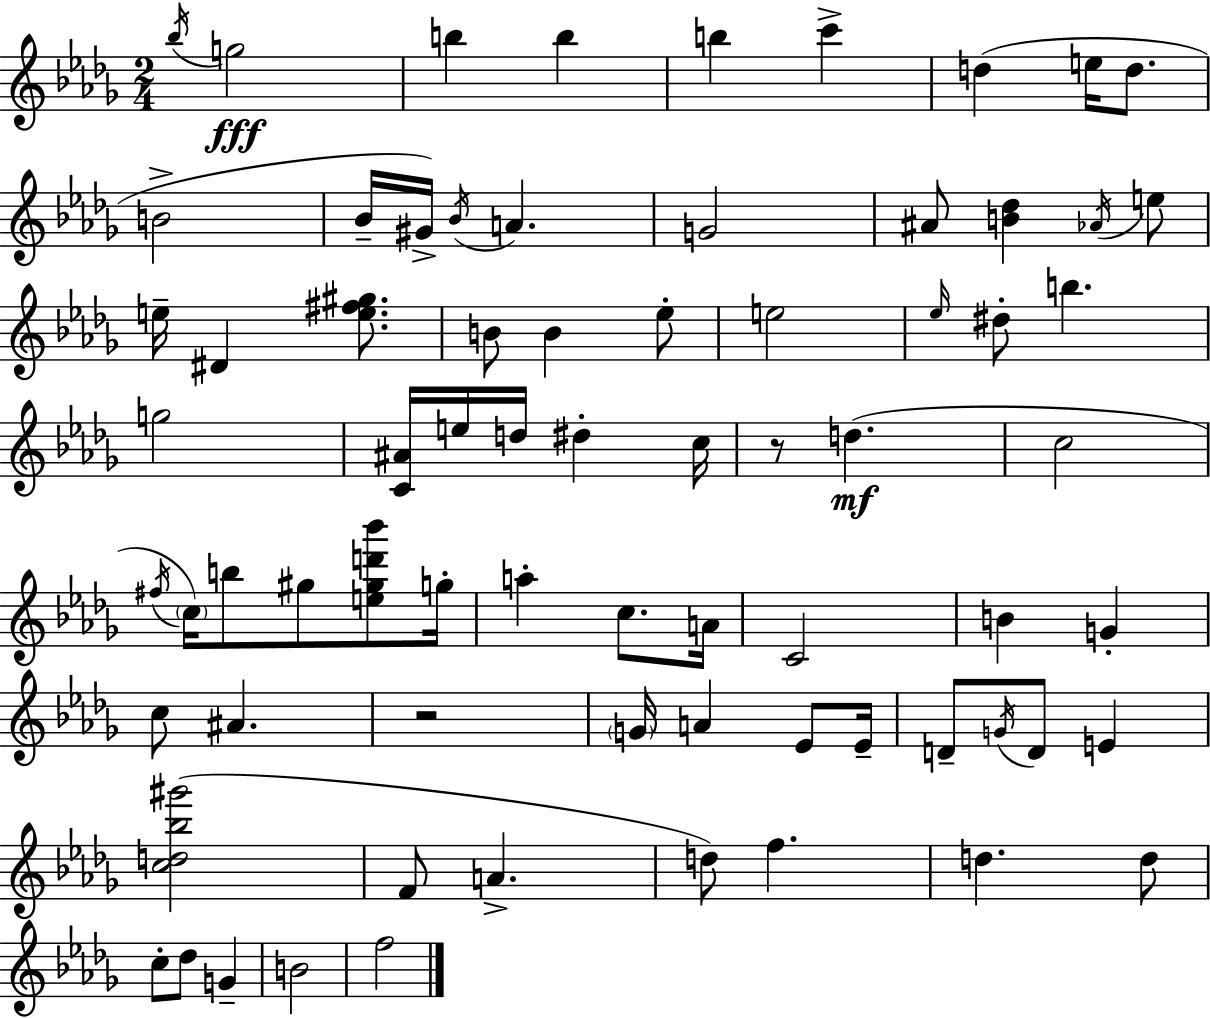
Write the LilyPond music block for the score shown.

{
  \clef treble
  \numericTimeSignature
  \time 2/4
  \key bes \minor
  \acciaccatura { bes''16 }\fff g''2 | b''4 b''4 | b''4 c'''4-> | d''4( e''16 d''8. | \break b'2-> | bes'16-- gis'16->) \acciaccatura { bes'16 } a'4. | g'2 | ais'8 <b' des''>4 \acciaccatura { aes'16 } e''8 | \break e''16-- dis'4 <e'' fis'' gis''>8. | b'8 b'4 ees''8-. | e''2 | \grace { ees''16 } dis''8-. b''4. | \break g''2 | <c' ais'>16 e''16 d''16 dis''4-. c''16 | r8 d''4.(\mf | c''2 | \break \acciaccatura { fis''16 } \parenthesize c''16) b''8 gis''8 <e'' gis'' d''' bes'''>8 g''16-. | a''4-. c''8. a'16 | c'2 | b'4 g'4-. | \break c''8 ais'4. | r2 | \parenthesize g'16 a'4 ees'8 ees'16-- | d'8-- \acciaccatura { g'16 } d'8 e'4 | \break <c'' d'' bes'' gis'''>2( | f'8 a'4.-> | d''8) f''4. | d''4. d''8 | \break c''8-. des''8 g'4-- | b'2 | f''2 | \bar "|."
}